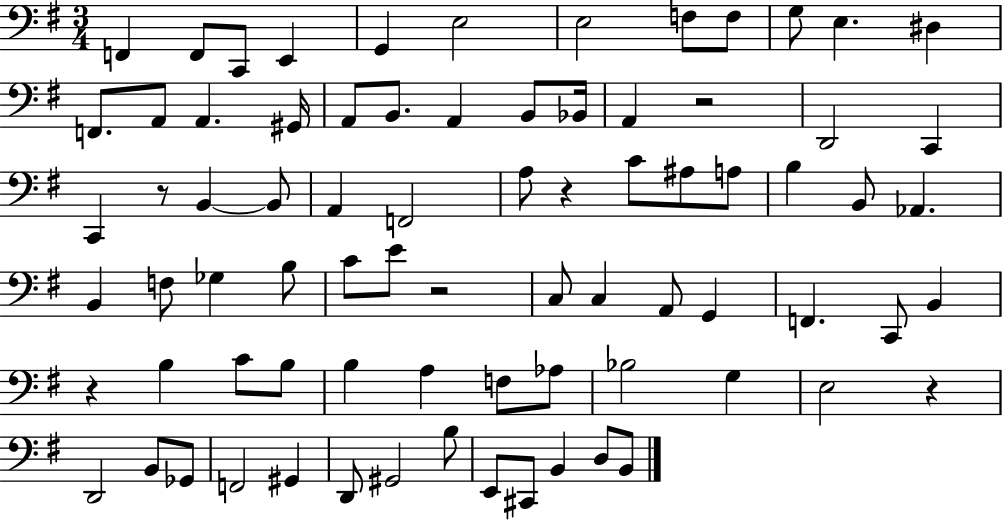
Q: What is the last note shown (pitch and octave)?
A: B2